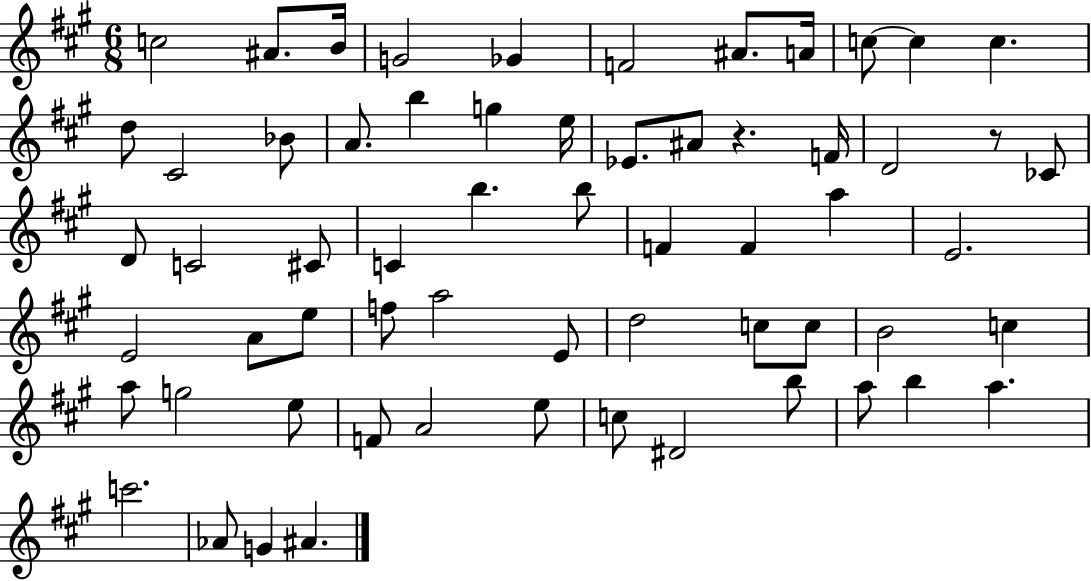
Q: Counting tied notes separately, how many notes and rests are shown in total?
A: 62